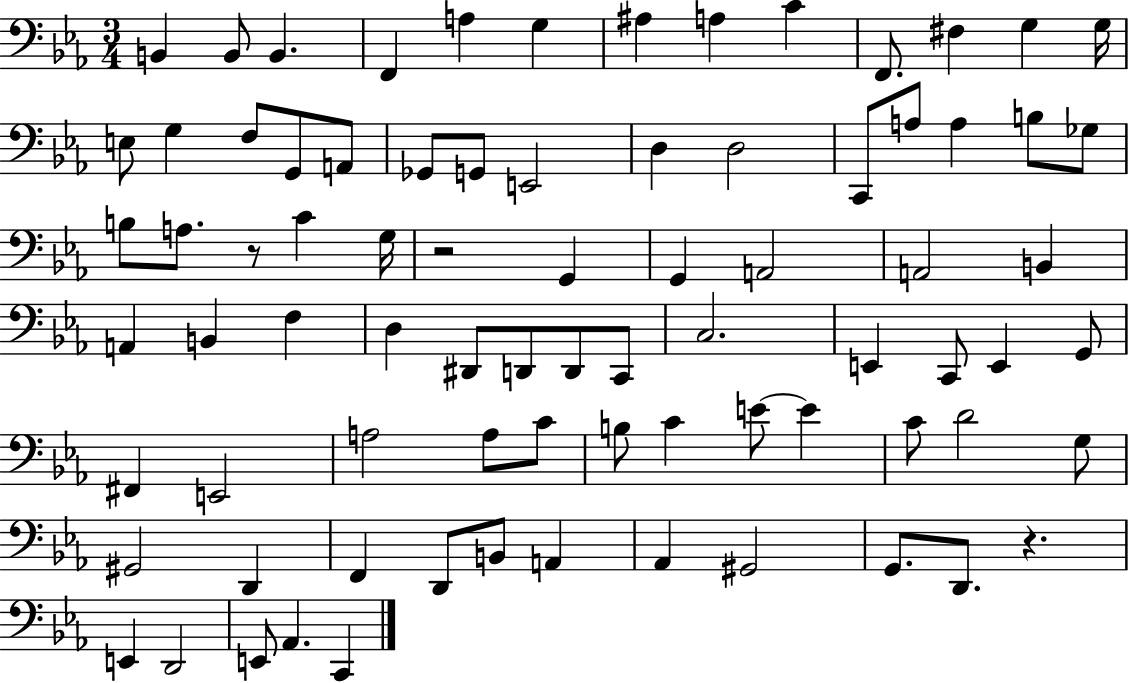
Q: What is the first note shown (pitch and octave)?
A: B2